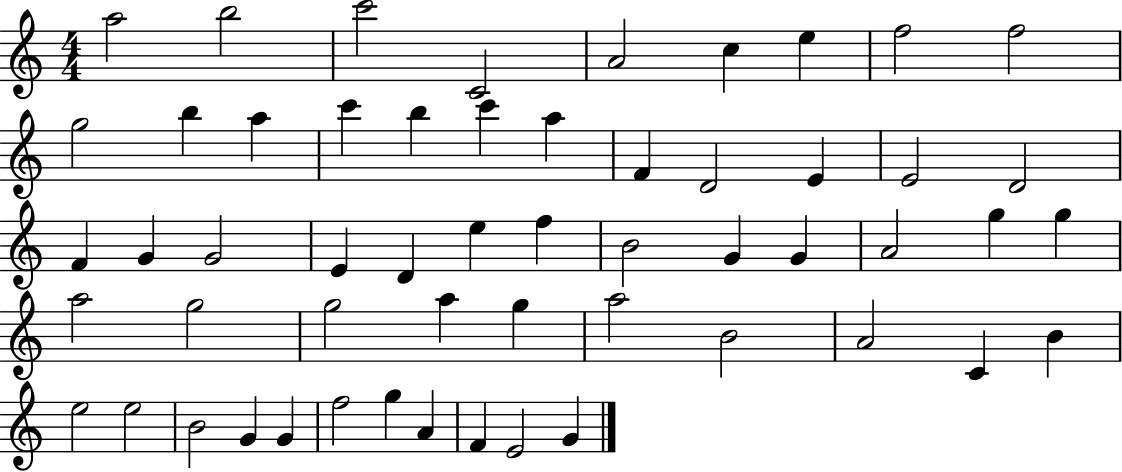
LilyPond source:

{
  \clef treble
  \numericTimeSignature
  \time 4/4
  \key c \major
  a''2 b''2 | c'''2 c'2 | a'2 c''4 e''4 | f''2 f''2 | \break g''2 b''4 a''4 | c'''4 b''4 c'''4 a''4 | f'4 d'2 e'4 | e'2 d'2 | \break f'4 g'4 g'2 | e'4 d'4 e''4 f''4 | b'2 g'4 g'4 | a'2 g''4 g''4 | \break a''2 g''2 | g''2 a''4 g''4 | a''2 b'2 | a'2 c'4 b'4 | \break e''2 e''2 | b'2 g'4 g'4 | f''2 g''4 a'4 | f'4 e'2 g'4 | \break \bar "|."
}